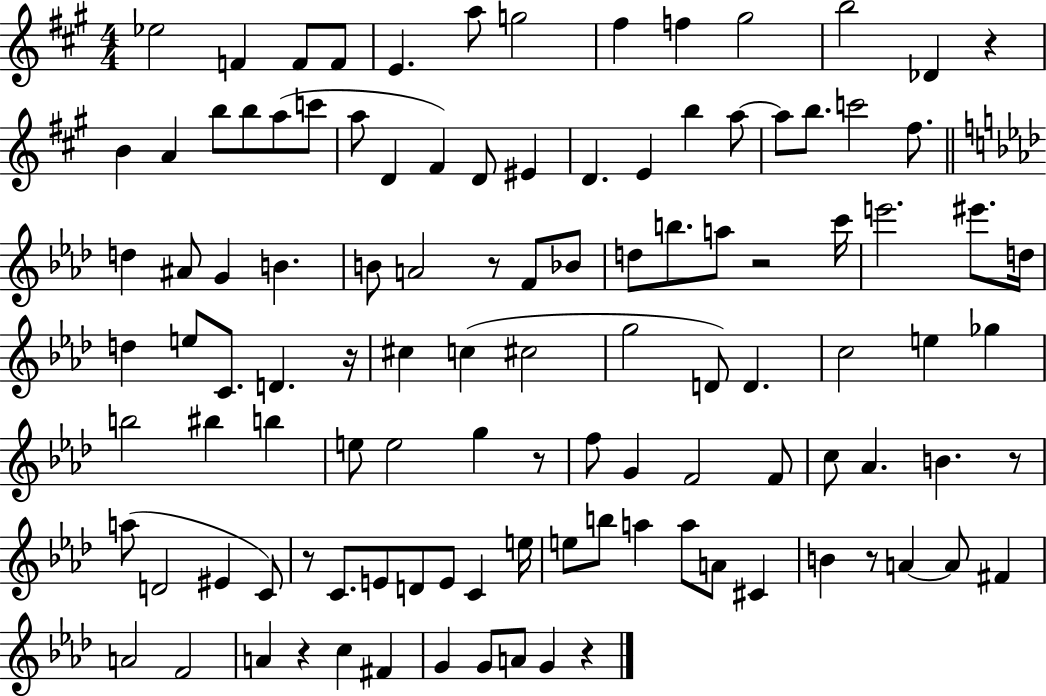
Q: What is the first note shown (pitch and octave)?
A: Eb5